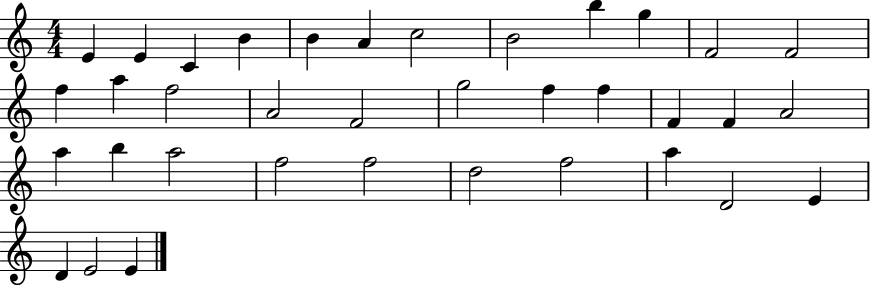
E4/q E4/q C4/q B4/q B4/q A4/q C5/h B4/h B5/q G5/q F4/h F4/h F5/q A5/q F5/h A4/h F4/h G5/h F5/q F5/q F4/q F4/q A4/h A5/q B5/q A5/h F5/h F5/h D5/h F5/h A5/q D4/h E4/q D4/q E4/h E4/q